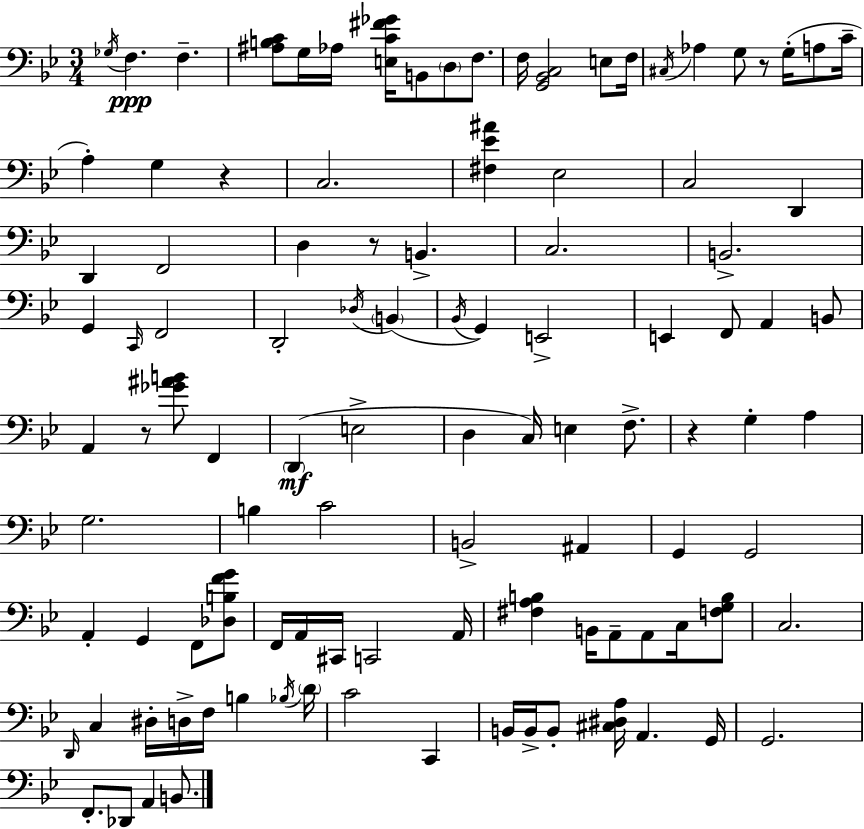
{Gb3/s} F3/q. F3/q. [A#3,B3,C4]/e G3/s Ab3/s [E3,C4,F#4,Gb4]/s B2/e D3/e F3/e. F3/s [G2,Bb2,C3]/h E3/e F3/s {C#3/s} Ab3/q G3/e R/e G3/s A3/e C4/s A3/q G3/q R/q C3/h. [F#3,Eb4,A#4]/q Eb3/h C3/h D2/q D2/q F2/h D3/q R/e B2/q. C3/h. B2/h. G2/q {C2/s} F2/h D2/h {Db3/s} B2/q {Bb2/s} G2/q E2/h E2/q F2/e A2/q B2/e A2/q R/e [Gb4,A#4,B4]/e F2/q D2/q E3/h D3/q C3/s E3/q F3/e. R/q G3/q A3/q G3/h. B3/q C4/h B2/h A#2/q G2/q G2/h A2/q G2/q F2/e [Db3,B3,F4,G4]/e F2/s A2/s C#2/s C2/h A2/s [F#3,A3,B3]/q B2/s A2/e A2/e C3/s [F3,G3,B3]/e C3/h. {D2/s} C3/q D#3/s D3/s F3/s B3/q {Bb3/s} D4/s C4/h C2/q B2/s B2/s B2/e [C#3,D#3,A3]/s A2/q. G2/s G2/h. F2/e. Db2/e A2/q B2/e.